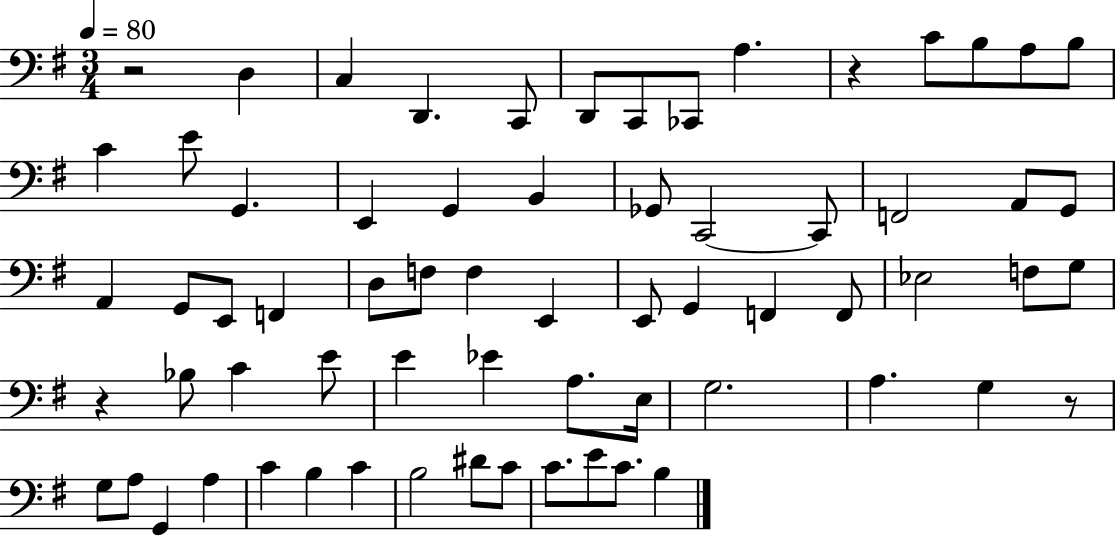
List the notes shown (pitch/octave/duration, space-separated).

R/h D3/q C3/q D2/q. C2/e D2/e C2/e Cb2/e A3/q. R/q C4/e B3/e A3/e B3/e C4/q E4/e G2/q. E2/q G2/q B2/q Gb2/e C2/h C2/e F2/h A2/e G2/e A2/q G2/e E2/e F2/q D3/e F3/e F3/q E2/q E2/e G2/q F2/q F2/e Eb3/h F3/e G3/e R/q Bb3/e C4/q E4/e E4/q Eb4/q A3/e. E3/s G3/h. A3/q. G3/q R/e G3/e A3/e G2/q A3/q C4/q B3/q C4/q B3/h D#4/e C4/e C4/e. E4/e C4/e. B3/q